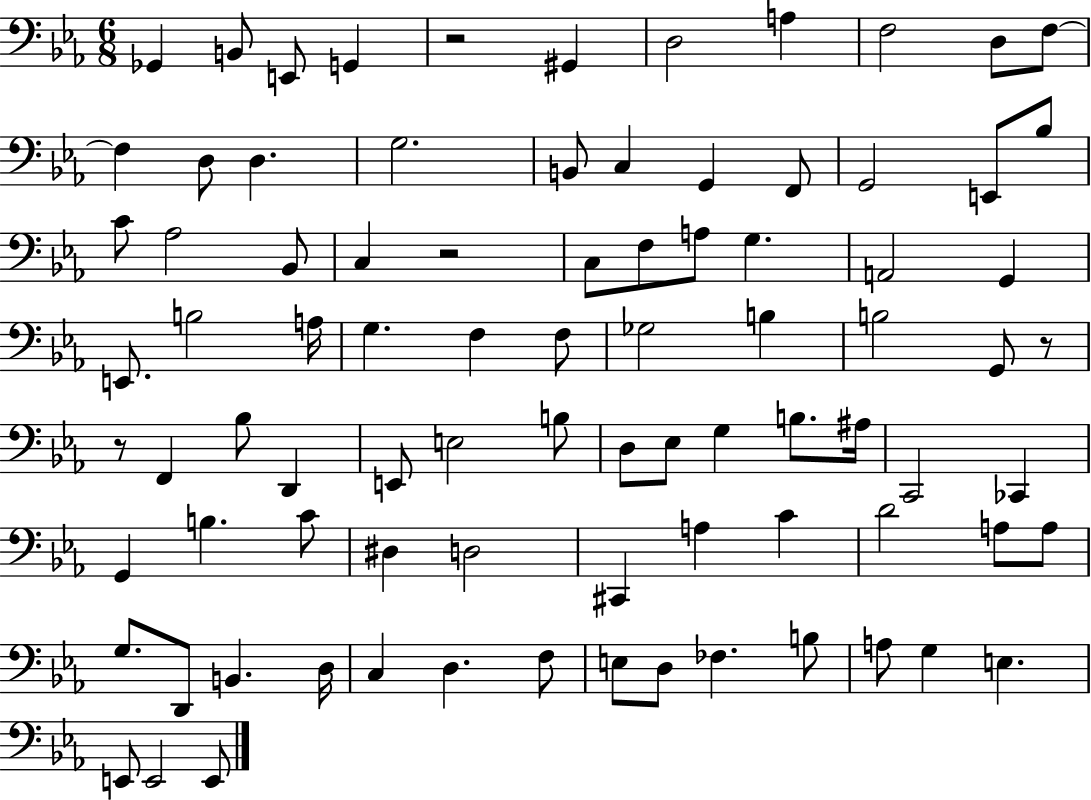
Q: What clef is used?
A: bass